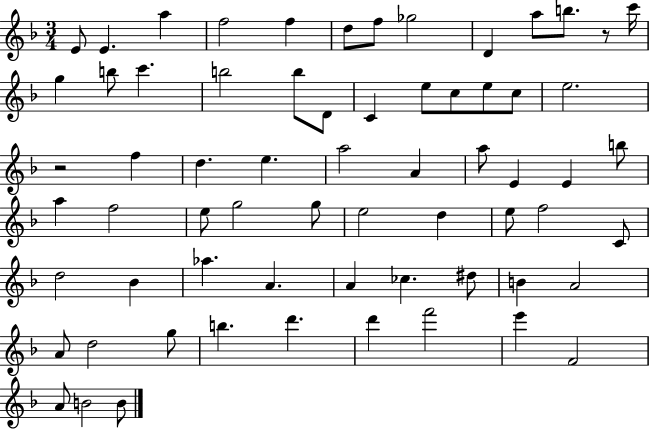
{
  \clef treble
  \numericTimeSignature
  \time 3/4
  \key f \major
  e'8 e'4. a''4 | f''2 f''4 | d''8 f''8 ges''2 | d'4 a''8 b''8. r8 c'''16 | \break g''4 b''8 c'''4. | b''2 b''8 d'8 | c'4 e''8 c''8 e''8 c''8 | e''2. | \break r2 f''4 | d''4. e''4. | a''2 a'4 | a''8 e'4 e'4 b''8 | \break a''4 f''2 | e''8 g''2 g''8 | e''2 d''4 | e''8 f''2 c'8 | \break d''2 bes'4 | aes''4. a'4. | a'4 ces''4. dis''8 | b'4 a'2 | \break a'8 d''2 g''8 | b''4. d'''4. | d'''4 f'''2 | e'''4 f'2 | \break a'8 b'2 b'8 | \bar "|."
}